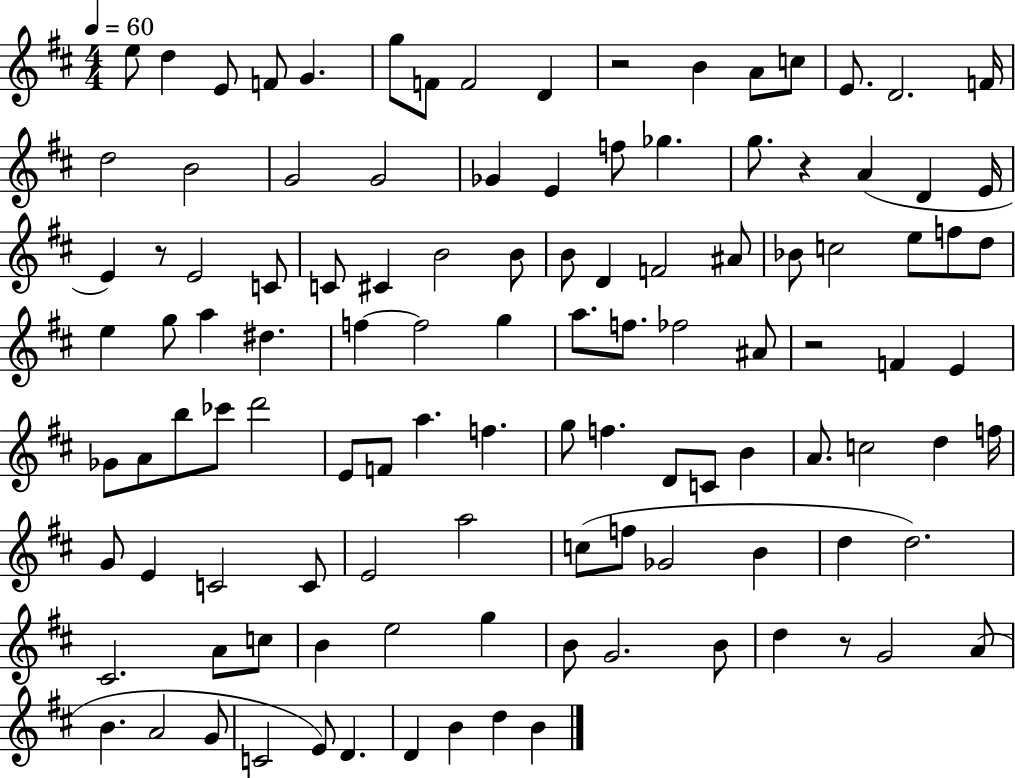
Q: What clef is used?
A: treble